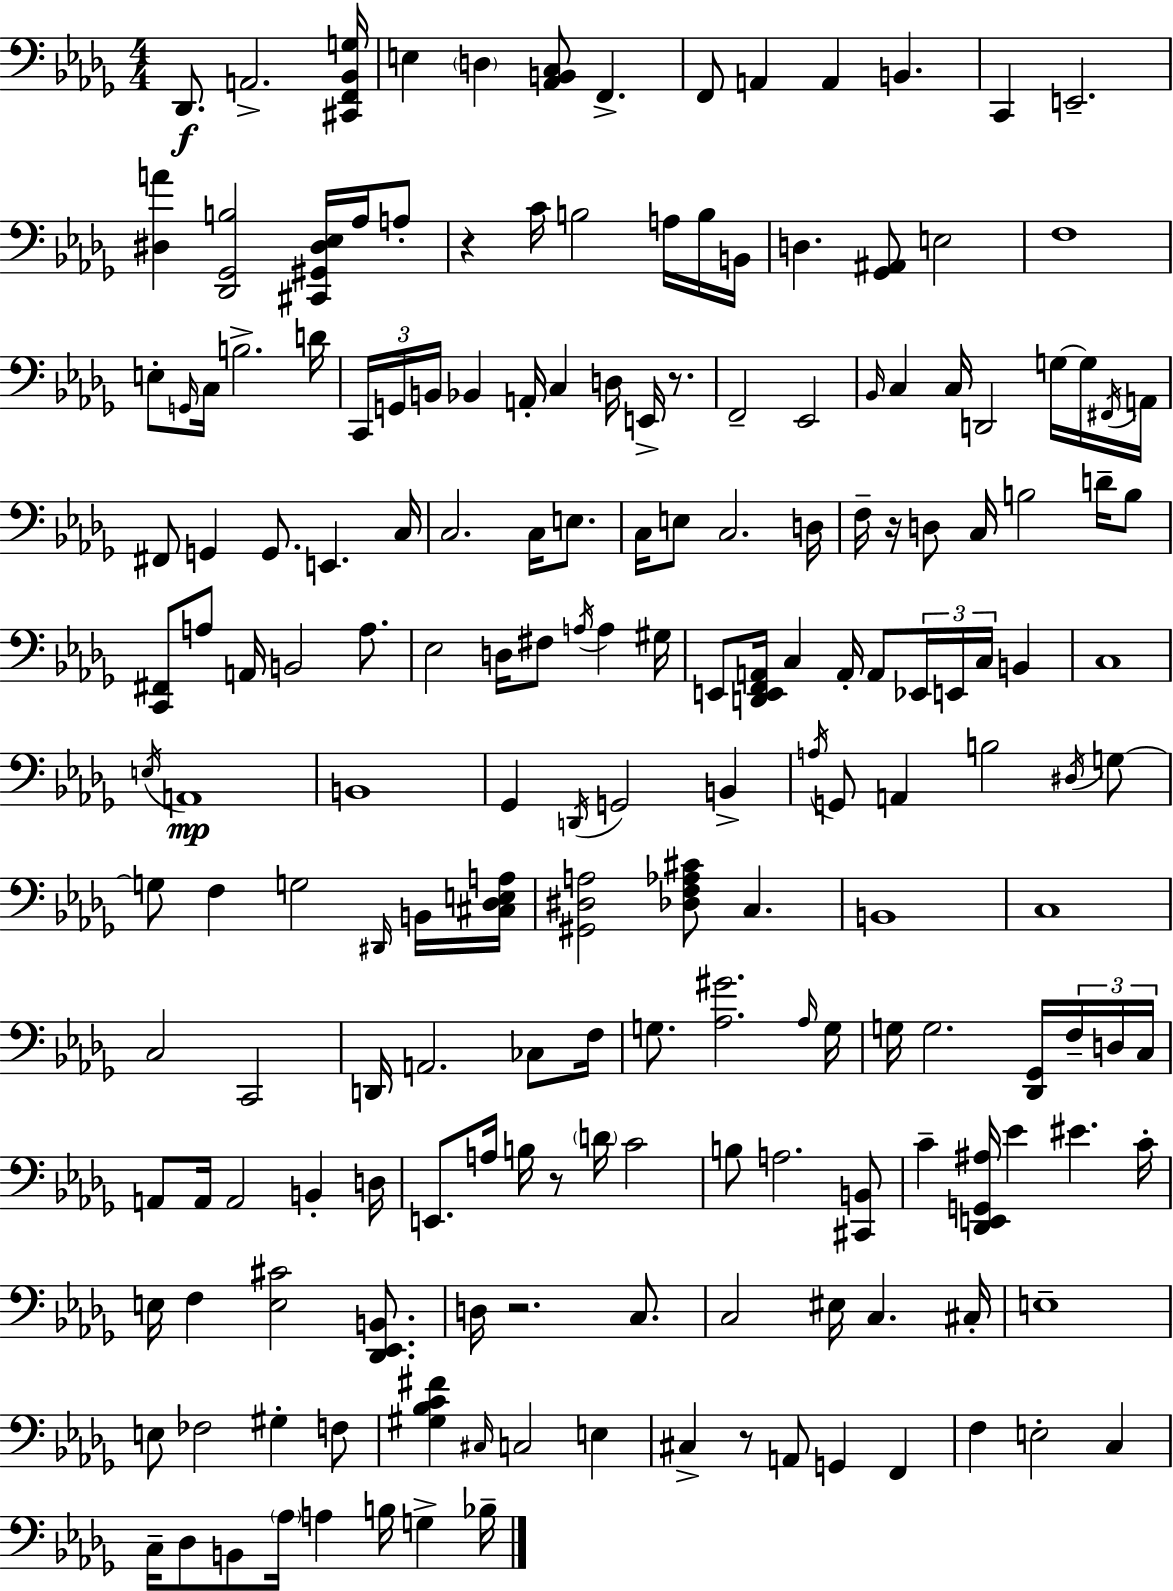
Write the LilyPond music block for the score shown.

{
  \clef bass
  \numericTimeSignature
  \time 4/4
  \key bes \minor
  des,8.\f a,2.-> <cis, f, bes, g>16 | e4 \parenthesize d4 <aes, b, c>8 f,4.-> | f,8 a,4 a,4 b,4. | c,4 e,2.-- | \break <dis a'>4 <des, ges, b>2 <cis, gis, dis ees>16 aes16 a8-. | r4 c'16 b2 a16 b16 b,16 | d4. <ges, ais,>8 e2 | f1 | \break e8-. \grace { g,16 } c16 b2.-> d'16 | \tuplet 3/2 { c,16 g,16 b,16 } bes,4 a,16-. c4 d16 e,16-> r8. | f,2-- ees,2 | \grace { bes,16 } c4 c16 d,2 g16~ g16 \acciaccatura { fis,16 } a,16 | \break fis,8 g,4 g,8. e,4. c16 | c2. c16 e8. | c16 e8 c2. d16 | f16-- r16 d8 c16 b2 d'16-- b8 | \break <c, fis,>8 a8 a,16 b,2 a8. | ees2 d16 fis8 \acciaccatura { a16 } a4 gis16 | e,8 <d, e, f, a,>16 c4 a,16-. a,8 \tuplet 3/2 { ees,16 e,16 c16 } b,4 | c1 | \break \acciaccatura { e16 } a,1\mp | b,1 | ges,4 \acciaccatura { d,16 } g,2 b,4-> | \acciaccatura { a16 } g,8 a,4 b2 \acciaccatura { dis16 } g8~ | \break g8 f4 g2 \grace { dis,16 } b,16 <cis des e a>16 | <gis, dis a>2 <des f aes cis'>8 c4. | b,1 | c1 | \break c2 c,2 | d,16 a,2. ces8 f16 | g8. <aes gis'>2. \grace { aes16 } g16 | g16 g2. <des, ges,>16 \tuplet 3/2 { f16-- d16 c16 } | \break a,8 a,16 a,2 b,4-. d16 | e,8. a16 b16 r8 \parenthesize d'16 c'2 | b8 a2. <cis, b,>8 | c'4-- <des, e, g, ais>16 ees'4 eis'4. c'16-. | \break e16 f4 <e cis'>2 <des, ees, b,>8. | d16 r2. c8. | c2 eis16 c4. cis16-. | e1-- | \break e8 fes2 gis4-. f8 | <gis bes c' fis'>4 \grace { cis16 } c2 e4 | cis4-> r8 a,8 g,4 f,4 | f4 e2-. c4 | \break c16-- des8 b,8 \parenthesize aes16 a4 b16 g4-> bes16-- | \bar "|."
}